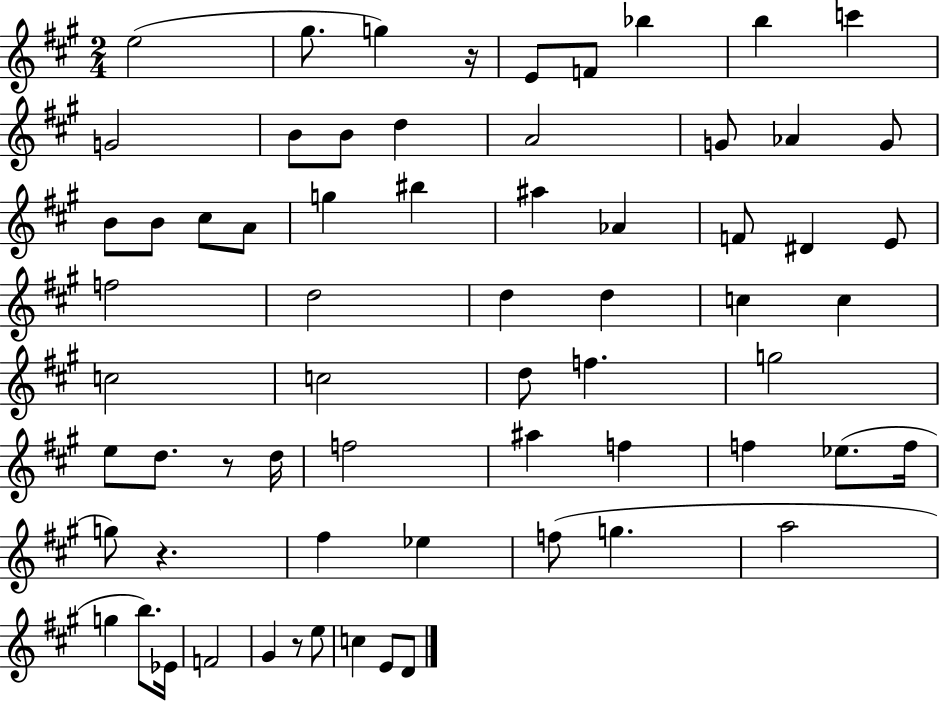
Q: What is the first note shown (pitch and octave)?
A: E5